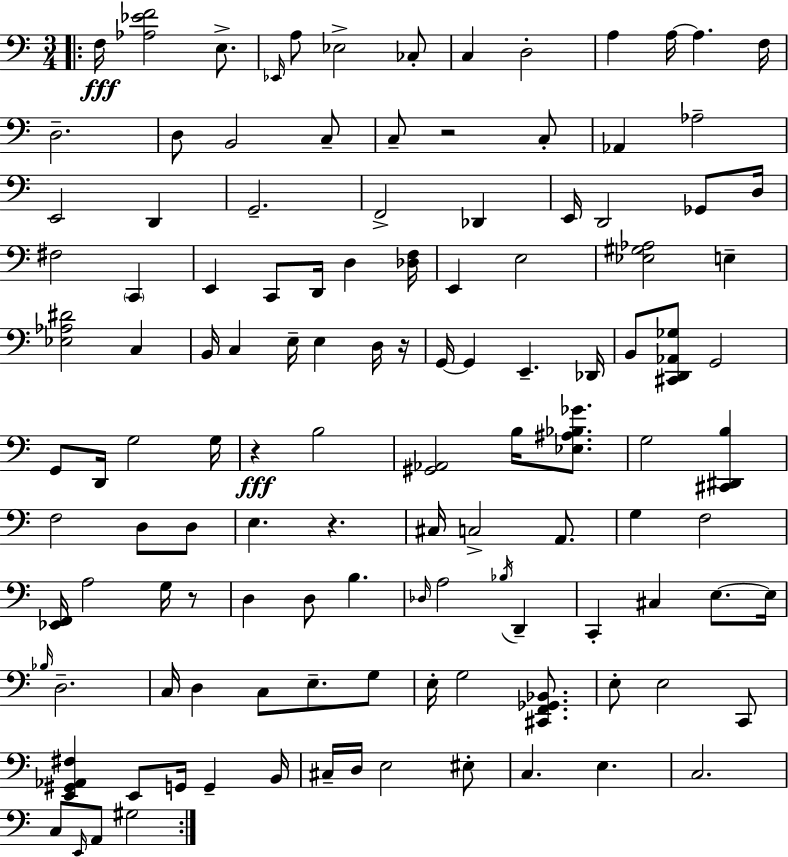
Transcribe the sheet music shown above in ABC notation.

X:1
T:
M:3/4
L:1/8
K:Am clef=bass
|: !fff!F,/2 [_A,_EF]4 !accent!=E,3/2 | {_E,,/2} A, !accent!_E,4 ._C, | C,2 .D,4 | A,2 A,/2- A,3 F,/2 |
!tenuto!D,6 | D, B,,4 !tenuto!C, | !tenuto!C, z4 .C, | _A,,2 !tenuto!_A,4 |
E,,4 D,,2 | !tenuto!G,,6 | !accent!F,,4 _D,,2 | E,,/2 D,,4 _G,, D,/2 |
^F,4 C,,2 | E,,2 C,, D,,/2 D,2 [_D,F,]/2 | E,,2 E,4 | [_E,^G,_A,]4 !tenuto!=E,2 |
[_E,_A,^D]4 C,2 | B,,/2 C,2 !tenuto!E,/2 E,2 D,/2 z/2 | G,,/2- G,,2 !tenuto!E,,3 _D,,/2 | B,, [^C,,D,,_A,,_G,] =G,,4 |
G,, D,,/2 G,4 G,/2 | !fff!z2 B,4 | [^G,,_A,,]4 B,/2 [_E,^A,_B,_G]3/2 | G,4 [^C,,^D,,B,]2 |
F,4 D, D, | E,3 z3 | ^C,/2 !accent!=C,4 A,,3/2 | G,2 F,4 |
[_E,,F,,]/2 A,4 G,/2 z | D,2 D, B,3 | {_D,/2} A,4 {/_B,/2} !tenuto!=D,,2 | .C,,2 ^C,2 E,3/2- E,/2 |
{_B,/2} !tenuto!D,6 | C,/2 D,2 C, !tenuto!E,3/2 G, | .E,/2 G,4 [^C,,F,,_G,,_B,,]3/2 | .E, E,4 C,, |
[E,,^G,,_A,,^F,]2 E,, =G,,/2 !tenuto!=G,,2 B,,/2 | !tenuto!^C,/2 D,/2 E,4 .^E, | C,3 E,3 | C,6 |
C, {E,,/2} A,, ^G,4 :|